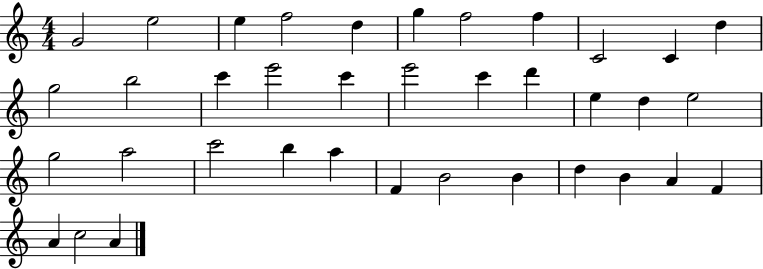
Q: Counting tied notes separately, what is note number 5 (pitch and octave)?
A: D5